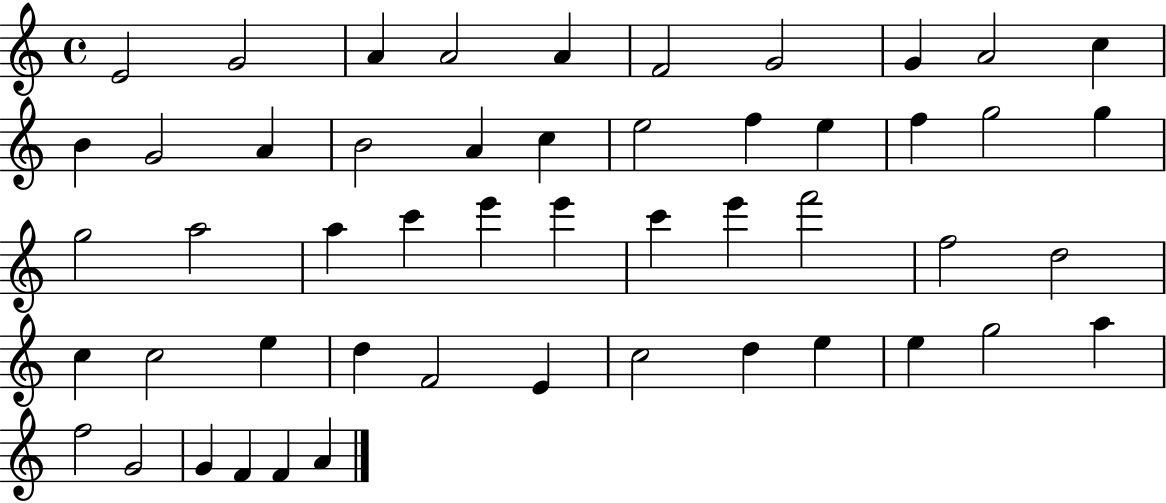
X:1
T:
M:C
L:1/8
K:C
E4 G4 | A2 A4 A2 | F4 G4 | G2 A4 c2 |
B2 G4 A2 | B4 A2 c2 | e4 f2 e2 | f2 g4 g2 |
g4 a4 | a2 c'2 e'2 e'2 | c'2 e'2 f'4 | f4 d4 |
c2 c4 e2 | d2 F4 E2 | c4 d2 e2 | e2 g4 a2 |
f4 G4 | G2 F2 F2 A2 |]